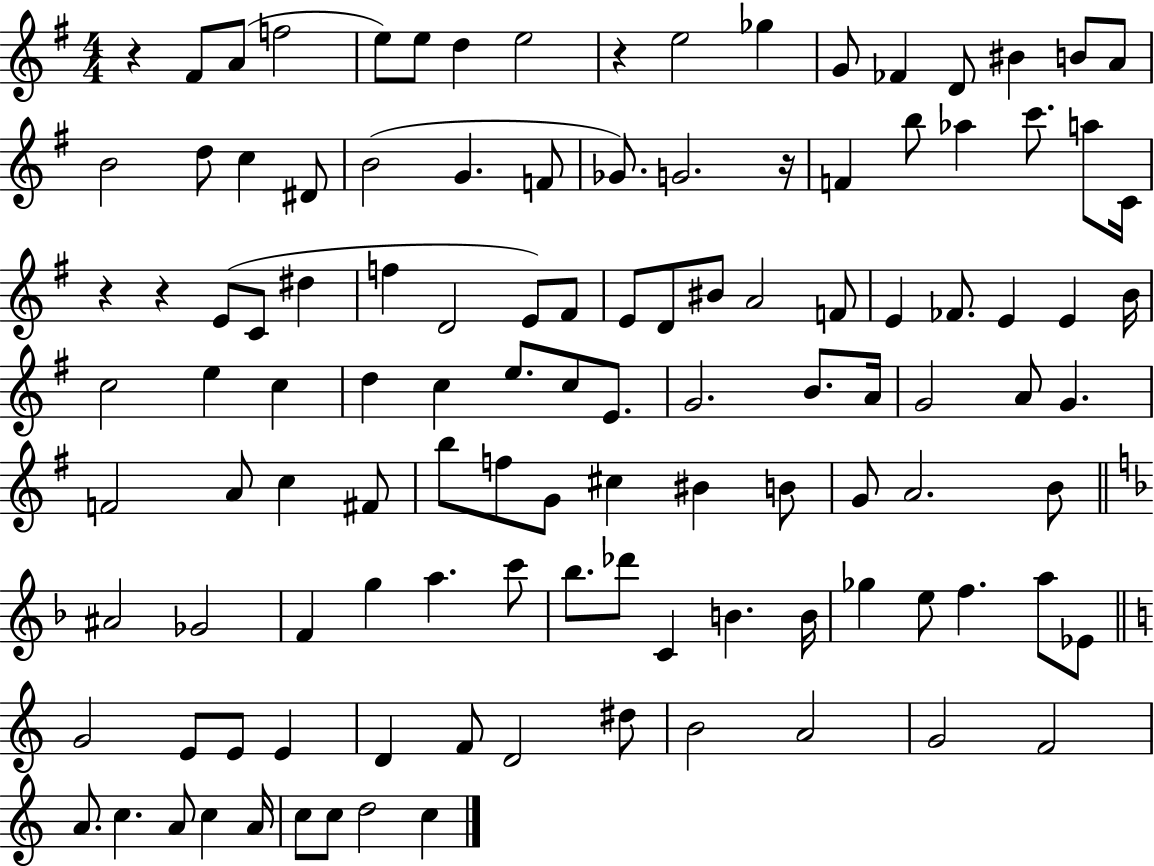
X:1
T:
M:4/4
L:1/8
K:G
z2 F (A =f4 | e) e d2 e4 | z2 e4 _g2 | G _F2 D ^B2 =B A |
B4 d c2 ^D | (B4 G3 =F | _G3/2) =G6 z/2 | =F2 b _a2 c'3/2 =a C/2 |
z2 z2 (E C ^d2 | =f2 D4 E) ^F | E D ^B A4 =F | E2 _F3/2 E2 E2 B/2 |
c4 e2 c2 | d2 c2 e3/2 c E3/2 | G6 B3/2 A/2 | G4 A G3 |
=F4 A c2 ^F | b =f G ^c2 ^B2 =B | G A6 B ||
K:F
^A4 _G4 | F2 g2 a3 c' | b3/2 _d' C2 =B3 =B/2 | _g2 e f3 a _E ||
K:Am
G4 E E E2 | D2 F D4 ^d | B4 A4 | G4 F4 |
A3/2 c3 A c2 A/2 | c c d4 c2 |]